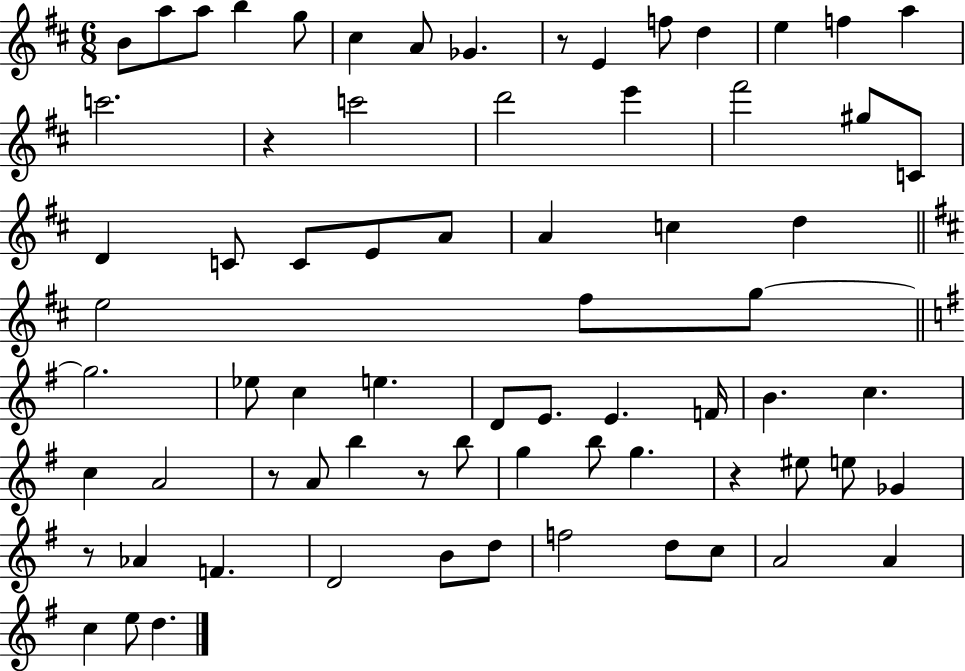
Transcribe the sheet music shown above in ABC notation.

X:1
T:
M:6/8
L:1/8
K:D
B a a b2 g | c2 A _G3 | z E2 =f d2 | e2 =f2 a2 |
=c'6 | z2 =c'4 | d'4 e'2 | f'4 ^g =C |
D2 =C =C E A | A2 =c2 d2 ||
K:D
e4 f g- ||
K:G
g6 | _e c2 =e3 | D E3/2 E3 =F/2 | B3 c3 |
c2 A4 | z A b2 z b | g2 b g3 | z2 ^e =e _G2 |
z _A2 =F3 | D4 B d | =f4 d c | A4 A2 |
c2 e d3 |]